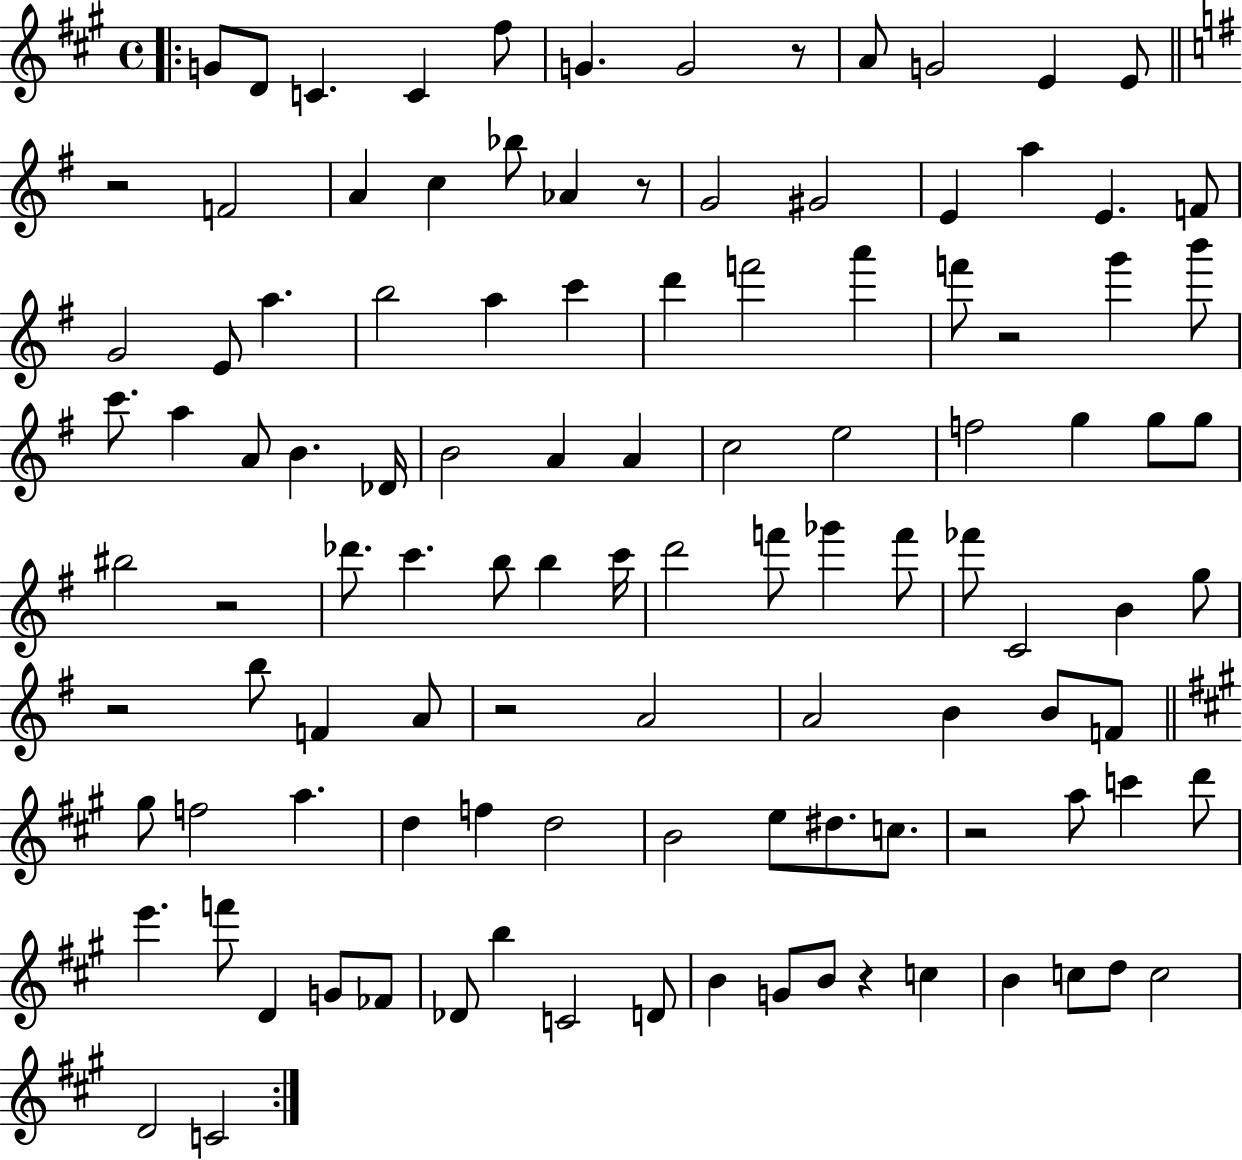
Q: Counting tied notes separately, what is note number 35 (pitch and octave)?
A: C6